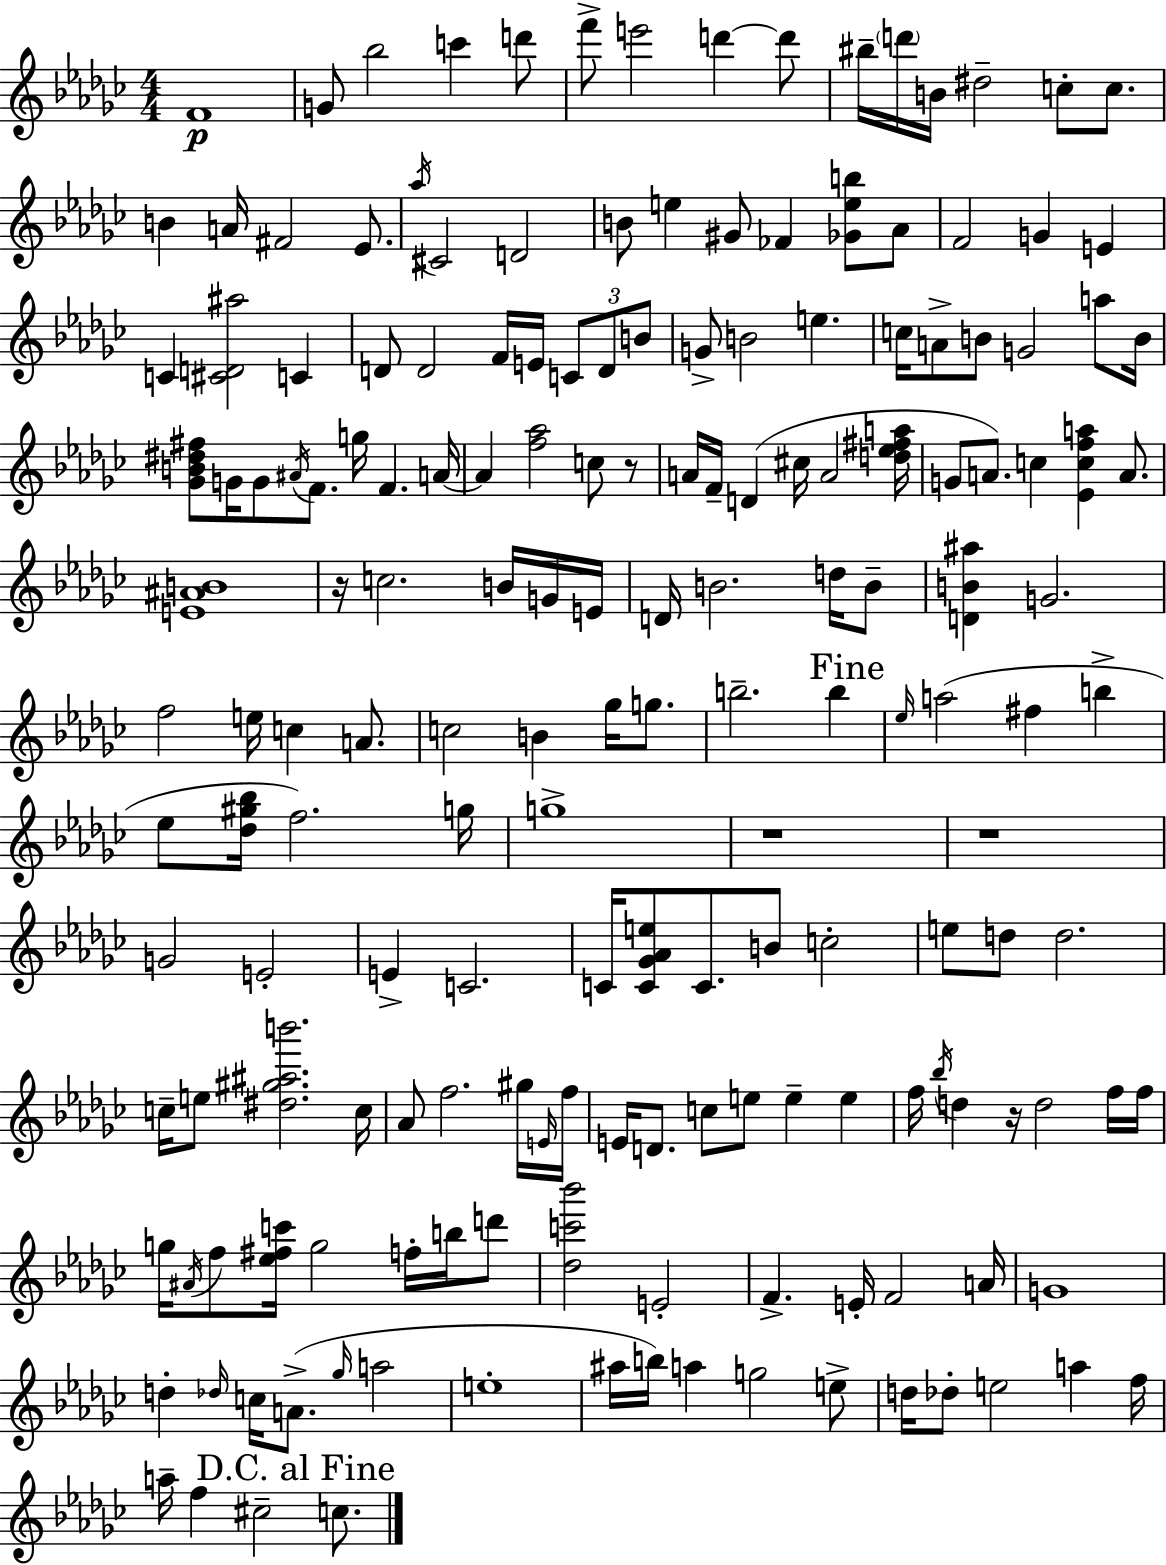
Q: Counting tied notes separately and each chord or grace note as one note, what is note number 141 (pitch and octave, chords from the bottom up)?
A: F5